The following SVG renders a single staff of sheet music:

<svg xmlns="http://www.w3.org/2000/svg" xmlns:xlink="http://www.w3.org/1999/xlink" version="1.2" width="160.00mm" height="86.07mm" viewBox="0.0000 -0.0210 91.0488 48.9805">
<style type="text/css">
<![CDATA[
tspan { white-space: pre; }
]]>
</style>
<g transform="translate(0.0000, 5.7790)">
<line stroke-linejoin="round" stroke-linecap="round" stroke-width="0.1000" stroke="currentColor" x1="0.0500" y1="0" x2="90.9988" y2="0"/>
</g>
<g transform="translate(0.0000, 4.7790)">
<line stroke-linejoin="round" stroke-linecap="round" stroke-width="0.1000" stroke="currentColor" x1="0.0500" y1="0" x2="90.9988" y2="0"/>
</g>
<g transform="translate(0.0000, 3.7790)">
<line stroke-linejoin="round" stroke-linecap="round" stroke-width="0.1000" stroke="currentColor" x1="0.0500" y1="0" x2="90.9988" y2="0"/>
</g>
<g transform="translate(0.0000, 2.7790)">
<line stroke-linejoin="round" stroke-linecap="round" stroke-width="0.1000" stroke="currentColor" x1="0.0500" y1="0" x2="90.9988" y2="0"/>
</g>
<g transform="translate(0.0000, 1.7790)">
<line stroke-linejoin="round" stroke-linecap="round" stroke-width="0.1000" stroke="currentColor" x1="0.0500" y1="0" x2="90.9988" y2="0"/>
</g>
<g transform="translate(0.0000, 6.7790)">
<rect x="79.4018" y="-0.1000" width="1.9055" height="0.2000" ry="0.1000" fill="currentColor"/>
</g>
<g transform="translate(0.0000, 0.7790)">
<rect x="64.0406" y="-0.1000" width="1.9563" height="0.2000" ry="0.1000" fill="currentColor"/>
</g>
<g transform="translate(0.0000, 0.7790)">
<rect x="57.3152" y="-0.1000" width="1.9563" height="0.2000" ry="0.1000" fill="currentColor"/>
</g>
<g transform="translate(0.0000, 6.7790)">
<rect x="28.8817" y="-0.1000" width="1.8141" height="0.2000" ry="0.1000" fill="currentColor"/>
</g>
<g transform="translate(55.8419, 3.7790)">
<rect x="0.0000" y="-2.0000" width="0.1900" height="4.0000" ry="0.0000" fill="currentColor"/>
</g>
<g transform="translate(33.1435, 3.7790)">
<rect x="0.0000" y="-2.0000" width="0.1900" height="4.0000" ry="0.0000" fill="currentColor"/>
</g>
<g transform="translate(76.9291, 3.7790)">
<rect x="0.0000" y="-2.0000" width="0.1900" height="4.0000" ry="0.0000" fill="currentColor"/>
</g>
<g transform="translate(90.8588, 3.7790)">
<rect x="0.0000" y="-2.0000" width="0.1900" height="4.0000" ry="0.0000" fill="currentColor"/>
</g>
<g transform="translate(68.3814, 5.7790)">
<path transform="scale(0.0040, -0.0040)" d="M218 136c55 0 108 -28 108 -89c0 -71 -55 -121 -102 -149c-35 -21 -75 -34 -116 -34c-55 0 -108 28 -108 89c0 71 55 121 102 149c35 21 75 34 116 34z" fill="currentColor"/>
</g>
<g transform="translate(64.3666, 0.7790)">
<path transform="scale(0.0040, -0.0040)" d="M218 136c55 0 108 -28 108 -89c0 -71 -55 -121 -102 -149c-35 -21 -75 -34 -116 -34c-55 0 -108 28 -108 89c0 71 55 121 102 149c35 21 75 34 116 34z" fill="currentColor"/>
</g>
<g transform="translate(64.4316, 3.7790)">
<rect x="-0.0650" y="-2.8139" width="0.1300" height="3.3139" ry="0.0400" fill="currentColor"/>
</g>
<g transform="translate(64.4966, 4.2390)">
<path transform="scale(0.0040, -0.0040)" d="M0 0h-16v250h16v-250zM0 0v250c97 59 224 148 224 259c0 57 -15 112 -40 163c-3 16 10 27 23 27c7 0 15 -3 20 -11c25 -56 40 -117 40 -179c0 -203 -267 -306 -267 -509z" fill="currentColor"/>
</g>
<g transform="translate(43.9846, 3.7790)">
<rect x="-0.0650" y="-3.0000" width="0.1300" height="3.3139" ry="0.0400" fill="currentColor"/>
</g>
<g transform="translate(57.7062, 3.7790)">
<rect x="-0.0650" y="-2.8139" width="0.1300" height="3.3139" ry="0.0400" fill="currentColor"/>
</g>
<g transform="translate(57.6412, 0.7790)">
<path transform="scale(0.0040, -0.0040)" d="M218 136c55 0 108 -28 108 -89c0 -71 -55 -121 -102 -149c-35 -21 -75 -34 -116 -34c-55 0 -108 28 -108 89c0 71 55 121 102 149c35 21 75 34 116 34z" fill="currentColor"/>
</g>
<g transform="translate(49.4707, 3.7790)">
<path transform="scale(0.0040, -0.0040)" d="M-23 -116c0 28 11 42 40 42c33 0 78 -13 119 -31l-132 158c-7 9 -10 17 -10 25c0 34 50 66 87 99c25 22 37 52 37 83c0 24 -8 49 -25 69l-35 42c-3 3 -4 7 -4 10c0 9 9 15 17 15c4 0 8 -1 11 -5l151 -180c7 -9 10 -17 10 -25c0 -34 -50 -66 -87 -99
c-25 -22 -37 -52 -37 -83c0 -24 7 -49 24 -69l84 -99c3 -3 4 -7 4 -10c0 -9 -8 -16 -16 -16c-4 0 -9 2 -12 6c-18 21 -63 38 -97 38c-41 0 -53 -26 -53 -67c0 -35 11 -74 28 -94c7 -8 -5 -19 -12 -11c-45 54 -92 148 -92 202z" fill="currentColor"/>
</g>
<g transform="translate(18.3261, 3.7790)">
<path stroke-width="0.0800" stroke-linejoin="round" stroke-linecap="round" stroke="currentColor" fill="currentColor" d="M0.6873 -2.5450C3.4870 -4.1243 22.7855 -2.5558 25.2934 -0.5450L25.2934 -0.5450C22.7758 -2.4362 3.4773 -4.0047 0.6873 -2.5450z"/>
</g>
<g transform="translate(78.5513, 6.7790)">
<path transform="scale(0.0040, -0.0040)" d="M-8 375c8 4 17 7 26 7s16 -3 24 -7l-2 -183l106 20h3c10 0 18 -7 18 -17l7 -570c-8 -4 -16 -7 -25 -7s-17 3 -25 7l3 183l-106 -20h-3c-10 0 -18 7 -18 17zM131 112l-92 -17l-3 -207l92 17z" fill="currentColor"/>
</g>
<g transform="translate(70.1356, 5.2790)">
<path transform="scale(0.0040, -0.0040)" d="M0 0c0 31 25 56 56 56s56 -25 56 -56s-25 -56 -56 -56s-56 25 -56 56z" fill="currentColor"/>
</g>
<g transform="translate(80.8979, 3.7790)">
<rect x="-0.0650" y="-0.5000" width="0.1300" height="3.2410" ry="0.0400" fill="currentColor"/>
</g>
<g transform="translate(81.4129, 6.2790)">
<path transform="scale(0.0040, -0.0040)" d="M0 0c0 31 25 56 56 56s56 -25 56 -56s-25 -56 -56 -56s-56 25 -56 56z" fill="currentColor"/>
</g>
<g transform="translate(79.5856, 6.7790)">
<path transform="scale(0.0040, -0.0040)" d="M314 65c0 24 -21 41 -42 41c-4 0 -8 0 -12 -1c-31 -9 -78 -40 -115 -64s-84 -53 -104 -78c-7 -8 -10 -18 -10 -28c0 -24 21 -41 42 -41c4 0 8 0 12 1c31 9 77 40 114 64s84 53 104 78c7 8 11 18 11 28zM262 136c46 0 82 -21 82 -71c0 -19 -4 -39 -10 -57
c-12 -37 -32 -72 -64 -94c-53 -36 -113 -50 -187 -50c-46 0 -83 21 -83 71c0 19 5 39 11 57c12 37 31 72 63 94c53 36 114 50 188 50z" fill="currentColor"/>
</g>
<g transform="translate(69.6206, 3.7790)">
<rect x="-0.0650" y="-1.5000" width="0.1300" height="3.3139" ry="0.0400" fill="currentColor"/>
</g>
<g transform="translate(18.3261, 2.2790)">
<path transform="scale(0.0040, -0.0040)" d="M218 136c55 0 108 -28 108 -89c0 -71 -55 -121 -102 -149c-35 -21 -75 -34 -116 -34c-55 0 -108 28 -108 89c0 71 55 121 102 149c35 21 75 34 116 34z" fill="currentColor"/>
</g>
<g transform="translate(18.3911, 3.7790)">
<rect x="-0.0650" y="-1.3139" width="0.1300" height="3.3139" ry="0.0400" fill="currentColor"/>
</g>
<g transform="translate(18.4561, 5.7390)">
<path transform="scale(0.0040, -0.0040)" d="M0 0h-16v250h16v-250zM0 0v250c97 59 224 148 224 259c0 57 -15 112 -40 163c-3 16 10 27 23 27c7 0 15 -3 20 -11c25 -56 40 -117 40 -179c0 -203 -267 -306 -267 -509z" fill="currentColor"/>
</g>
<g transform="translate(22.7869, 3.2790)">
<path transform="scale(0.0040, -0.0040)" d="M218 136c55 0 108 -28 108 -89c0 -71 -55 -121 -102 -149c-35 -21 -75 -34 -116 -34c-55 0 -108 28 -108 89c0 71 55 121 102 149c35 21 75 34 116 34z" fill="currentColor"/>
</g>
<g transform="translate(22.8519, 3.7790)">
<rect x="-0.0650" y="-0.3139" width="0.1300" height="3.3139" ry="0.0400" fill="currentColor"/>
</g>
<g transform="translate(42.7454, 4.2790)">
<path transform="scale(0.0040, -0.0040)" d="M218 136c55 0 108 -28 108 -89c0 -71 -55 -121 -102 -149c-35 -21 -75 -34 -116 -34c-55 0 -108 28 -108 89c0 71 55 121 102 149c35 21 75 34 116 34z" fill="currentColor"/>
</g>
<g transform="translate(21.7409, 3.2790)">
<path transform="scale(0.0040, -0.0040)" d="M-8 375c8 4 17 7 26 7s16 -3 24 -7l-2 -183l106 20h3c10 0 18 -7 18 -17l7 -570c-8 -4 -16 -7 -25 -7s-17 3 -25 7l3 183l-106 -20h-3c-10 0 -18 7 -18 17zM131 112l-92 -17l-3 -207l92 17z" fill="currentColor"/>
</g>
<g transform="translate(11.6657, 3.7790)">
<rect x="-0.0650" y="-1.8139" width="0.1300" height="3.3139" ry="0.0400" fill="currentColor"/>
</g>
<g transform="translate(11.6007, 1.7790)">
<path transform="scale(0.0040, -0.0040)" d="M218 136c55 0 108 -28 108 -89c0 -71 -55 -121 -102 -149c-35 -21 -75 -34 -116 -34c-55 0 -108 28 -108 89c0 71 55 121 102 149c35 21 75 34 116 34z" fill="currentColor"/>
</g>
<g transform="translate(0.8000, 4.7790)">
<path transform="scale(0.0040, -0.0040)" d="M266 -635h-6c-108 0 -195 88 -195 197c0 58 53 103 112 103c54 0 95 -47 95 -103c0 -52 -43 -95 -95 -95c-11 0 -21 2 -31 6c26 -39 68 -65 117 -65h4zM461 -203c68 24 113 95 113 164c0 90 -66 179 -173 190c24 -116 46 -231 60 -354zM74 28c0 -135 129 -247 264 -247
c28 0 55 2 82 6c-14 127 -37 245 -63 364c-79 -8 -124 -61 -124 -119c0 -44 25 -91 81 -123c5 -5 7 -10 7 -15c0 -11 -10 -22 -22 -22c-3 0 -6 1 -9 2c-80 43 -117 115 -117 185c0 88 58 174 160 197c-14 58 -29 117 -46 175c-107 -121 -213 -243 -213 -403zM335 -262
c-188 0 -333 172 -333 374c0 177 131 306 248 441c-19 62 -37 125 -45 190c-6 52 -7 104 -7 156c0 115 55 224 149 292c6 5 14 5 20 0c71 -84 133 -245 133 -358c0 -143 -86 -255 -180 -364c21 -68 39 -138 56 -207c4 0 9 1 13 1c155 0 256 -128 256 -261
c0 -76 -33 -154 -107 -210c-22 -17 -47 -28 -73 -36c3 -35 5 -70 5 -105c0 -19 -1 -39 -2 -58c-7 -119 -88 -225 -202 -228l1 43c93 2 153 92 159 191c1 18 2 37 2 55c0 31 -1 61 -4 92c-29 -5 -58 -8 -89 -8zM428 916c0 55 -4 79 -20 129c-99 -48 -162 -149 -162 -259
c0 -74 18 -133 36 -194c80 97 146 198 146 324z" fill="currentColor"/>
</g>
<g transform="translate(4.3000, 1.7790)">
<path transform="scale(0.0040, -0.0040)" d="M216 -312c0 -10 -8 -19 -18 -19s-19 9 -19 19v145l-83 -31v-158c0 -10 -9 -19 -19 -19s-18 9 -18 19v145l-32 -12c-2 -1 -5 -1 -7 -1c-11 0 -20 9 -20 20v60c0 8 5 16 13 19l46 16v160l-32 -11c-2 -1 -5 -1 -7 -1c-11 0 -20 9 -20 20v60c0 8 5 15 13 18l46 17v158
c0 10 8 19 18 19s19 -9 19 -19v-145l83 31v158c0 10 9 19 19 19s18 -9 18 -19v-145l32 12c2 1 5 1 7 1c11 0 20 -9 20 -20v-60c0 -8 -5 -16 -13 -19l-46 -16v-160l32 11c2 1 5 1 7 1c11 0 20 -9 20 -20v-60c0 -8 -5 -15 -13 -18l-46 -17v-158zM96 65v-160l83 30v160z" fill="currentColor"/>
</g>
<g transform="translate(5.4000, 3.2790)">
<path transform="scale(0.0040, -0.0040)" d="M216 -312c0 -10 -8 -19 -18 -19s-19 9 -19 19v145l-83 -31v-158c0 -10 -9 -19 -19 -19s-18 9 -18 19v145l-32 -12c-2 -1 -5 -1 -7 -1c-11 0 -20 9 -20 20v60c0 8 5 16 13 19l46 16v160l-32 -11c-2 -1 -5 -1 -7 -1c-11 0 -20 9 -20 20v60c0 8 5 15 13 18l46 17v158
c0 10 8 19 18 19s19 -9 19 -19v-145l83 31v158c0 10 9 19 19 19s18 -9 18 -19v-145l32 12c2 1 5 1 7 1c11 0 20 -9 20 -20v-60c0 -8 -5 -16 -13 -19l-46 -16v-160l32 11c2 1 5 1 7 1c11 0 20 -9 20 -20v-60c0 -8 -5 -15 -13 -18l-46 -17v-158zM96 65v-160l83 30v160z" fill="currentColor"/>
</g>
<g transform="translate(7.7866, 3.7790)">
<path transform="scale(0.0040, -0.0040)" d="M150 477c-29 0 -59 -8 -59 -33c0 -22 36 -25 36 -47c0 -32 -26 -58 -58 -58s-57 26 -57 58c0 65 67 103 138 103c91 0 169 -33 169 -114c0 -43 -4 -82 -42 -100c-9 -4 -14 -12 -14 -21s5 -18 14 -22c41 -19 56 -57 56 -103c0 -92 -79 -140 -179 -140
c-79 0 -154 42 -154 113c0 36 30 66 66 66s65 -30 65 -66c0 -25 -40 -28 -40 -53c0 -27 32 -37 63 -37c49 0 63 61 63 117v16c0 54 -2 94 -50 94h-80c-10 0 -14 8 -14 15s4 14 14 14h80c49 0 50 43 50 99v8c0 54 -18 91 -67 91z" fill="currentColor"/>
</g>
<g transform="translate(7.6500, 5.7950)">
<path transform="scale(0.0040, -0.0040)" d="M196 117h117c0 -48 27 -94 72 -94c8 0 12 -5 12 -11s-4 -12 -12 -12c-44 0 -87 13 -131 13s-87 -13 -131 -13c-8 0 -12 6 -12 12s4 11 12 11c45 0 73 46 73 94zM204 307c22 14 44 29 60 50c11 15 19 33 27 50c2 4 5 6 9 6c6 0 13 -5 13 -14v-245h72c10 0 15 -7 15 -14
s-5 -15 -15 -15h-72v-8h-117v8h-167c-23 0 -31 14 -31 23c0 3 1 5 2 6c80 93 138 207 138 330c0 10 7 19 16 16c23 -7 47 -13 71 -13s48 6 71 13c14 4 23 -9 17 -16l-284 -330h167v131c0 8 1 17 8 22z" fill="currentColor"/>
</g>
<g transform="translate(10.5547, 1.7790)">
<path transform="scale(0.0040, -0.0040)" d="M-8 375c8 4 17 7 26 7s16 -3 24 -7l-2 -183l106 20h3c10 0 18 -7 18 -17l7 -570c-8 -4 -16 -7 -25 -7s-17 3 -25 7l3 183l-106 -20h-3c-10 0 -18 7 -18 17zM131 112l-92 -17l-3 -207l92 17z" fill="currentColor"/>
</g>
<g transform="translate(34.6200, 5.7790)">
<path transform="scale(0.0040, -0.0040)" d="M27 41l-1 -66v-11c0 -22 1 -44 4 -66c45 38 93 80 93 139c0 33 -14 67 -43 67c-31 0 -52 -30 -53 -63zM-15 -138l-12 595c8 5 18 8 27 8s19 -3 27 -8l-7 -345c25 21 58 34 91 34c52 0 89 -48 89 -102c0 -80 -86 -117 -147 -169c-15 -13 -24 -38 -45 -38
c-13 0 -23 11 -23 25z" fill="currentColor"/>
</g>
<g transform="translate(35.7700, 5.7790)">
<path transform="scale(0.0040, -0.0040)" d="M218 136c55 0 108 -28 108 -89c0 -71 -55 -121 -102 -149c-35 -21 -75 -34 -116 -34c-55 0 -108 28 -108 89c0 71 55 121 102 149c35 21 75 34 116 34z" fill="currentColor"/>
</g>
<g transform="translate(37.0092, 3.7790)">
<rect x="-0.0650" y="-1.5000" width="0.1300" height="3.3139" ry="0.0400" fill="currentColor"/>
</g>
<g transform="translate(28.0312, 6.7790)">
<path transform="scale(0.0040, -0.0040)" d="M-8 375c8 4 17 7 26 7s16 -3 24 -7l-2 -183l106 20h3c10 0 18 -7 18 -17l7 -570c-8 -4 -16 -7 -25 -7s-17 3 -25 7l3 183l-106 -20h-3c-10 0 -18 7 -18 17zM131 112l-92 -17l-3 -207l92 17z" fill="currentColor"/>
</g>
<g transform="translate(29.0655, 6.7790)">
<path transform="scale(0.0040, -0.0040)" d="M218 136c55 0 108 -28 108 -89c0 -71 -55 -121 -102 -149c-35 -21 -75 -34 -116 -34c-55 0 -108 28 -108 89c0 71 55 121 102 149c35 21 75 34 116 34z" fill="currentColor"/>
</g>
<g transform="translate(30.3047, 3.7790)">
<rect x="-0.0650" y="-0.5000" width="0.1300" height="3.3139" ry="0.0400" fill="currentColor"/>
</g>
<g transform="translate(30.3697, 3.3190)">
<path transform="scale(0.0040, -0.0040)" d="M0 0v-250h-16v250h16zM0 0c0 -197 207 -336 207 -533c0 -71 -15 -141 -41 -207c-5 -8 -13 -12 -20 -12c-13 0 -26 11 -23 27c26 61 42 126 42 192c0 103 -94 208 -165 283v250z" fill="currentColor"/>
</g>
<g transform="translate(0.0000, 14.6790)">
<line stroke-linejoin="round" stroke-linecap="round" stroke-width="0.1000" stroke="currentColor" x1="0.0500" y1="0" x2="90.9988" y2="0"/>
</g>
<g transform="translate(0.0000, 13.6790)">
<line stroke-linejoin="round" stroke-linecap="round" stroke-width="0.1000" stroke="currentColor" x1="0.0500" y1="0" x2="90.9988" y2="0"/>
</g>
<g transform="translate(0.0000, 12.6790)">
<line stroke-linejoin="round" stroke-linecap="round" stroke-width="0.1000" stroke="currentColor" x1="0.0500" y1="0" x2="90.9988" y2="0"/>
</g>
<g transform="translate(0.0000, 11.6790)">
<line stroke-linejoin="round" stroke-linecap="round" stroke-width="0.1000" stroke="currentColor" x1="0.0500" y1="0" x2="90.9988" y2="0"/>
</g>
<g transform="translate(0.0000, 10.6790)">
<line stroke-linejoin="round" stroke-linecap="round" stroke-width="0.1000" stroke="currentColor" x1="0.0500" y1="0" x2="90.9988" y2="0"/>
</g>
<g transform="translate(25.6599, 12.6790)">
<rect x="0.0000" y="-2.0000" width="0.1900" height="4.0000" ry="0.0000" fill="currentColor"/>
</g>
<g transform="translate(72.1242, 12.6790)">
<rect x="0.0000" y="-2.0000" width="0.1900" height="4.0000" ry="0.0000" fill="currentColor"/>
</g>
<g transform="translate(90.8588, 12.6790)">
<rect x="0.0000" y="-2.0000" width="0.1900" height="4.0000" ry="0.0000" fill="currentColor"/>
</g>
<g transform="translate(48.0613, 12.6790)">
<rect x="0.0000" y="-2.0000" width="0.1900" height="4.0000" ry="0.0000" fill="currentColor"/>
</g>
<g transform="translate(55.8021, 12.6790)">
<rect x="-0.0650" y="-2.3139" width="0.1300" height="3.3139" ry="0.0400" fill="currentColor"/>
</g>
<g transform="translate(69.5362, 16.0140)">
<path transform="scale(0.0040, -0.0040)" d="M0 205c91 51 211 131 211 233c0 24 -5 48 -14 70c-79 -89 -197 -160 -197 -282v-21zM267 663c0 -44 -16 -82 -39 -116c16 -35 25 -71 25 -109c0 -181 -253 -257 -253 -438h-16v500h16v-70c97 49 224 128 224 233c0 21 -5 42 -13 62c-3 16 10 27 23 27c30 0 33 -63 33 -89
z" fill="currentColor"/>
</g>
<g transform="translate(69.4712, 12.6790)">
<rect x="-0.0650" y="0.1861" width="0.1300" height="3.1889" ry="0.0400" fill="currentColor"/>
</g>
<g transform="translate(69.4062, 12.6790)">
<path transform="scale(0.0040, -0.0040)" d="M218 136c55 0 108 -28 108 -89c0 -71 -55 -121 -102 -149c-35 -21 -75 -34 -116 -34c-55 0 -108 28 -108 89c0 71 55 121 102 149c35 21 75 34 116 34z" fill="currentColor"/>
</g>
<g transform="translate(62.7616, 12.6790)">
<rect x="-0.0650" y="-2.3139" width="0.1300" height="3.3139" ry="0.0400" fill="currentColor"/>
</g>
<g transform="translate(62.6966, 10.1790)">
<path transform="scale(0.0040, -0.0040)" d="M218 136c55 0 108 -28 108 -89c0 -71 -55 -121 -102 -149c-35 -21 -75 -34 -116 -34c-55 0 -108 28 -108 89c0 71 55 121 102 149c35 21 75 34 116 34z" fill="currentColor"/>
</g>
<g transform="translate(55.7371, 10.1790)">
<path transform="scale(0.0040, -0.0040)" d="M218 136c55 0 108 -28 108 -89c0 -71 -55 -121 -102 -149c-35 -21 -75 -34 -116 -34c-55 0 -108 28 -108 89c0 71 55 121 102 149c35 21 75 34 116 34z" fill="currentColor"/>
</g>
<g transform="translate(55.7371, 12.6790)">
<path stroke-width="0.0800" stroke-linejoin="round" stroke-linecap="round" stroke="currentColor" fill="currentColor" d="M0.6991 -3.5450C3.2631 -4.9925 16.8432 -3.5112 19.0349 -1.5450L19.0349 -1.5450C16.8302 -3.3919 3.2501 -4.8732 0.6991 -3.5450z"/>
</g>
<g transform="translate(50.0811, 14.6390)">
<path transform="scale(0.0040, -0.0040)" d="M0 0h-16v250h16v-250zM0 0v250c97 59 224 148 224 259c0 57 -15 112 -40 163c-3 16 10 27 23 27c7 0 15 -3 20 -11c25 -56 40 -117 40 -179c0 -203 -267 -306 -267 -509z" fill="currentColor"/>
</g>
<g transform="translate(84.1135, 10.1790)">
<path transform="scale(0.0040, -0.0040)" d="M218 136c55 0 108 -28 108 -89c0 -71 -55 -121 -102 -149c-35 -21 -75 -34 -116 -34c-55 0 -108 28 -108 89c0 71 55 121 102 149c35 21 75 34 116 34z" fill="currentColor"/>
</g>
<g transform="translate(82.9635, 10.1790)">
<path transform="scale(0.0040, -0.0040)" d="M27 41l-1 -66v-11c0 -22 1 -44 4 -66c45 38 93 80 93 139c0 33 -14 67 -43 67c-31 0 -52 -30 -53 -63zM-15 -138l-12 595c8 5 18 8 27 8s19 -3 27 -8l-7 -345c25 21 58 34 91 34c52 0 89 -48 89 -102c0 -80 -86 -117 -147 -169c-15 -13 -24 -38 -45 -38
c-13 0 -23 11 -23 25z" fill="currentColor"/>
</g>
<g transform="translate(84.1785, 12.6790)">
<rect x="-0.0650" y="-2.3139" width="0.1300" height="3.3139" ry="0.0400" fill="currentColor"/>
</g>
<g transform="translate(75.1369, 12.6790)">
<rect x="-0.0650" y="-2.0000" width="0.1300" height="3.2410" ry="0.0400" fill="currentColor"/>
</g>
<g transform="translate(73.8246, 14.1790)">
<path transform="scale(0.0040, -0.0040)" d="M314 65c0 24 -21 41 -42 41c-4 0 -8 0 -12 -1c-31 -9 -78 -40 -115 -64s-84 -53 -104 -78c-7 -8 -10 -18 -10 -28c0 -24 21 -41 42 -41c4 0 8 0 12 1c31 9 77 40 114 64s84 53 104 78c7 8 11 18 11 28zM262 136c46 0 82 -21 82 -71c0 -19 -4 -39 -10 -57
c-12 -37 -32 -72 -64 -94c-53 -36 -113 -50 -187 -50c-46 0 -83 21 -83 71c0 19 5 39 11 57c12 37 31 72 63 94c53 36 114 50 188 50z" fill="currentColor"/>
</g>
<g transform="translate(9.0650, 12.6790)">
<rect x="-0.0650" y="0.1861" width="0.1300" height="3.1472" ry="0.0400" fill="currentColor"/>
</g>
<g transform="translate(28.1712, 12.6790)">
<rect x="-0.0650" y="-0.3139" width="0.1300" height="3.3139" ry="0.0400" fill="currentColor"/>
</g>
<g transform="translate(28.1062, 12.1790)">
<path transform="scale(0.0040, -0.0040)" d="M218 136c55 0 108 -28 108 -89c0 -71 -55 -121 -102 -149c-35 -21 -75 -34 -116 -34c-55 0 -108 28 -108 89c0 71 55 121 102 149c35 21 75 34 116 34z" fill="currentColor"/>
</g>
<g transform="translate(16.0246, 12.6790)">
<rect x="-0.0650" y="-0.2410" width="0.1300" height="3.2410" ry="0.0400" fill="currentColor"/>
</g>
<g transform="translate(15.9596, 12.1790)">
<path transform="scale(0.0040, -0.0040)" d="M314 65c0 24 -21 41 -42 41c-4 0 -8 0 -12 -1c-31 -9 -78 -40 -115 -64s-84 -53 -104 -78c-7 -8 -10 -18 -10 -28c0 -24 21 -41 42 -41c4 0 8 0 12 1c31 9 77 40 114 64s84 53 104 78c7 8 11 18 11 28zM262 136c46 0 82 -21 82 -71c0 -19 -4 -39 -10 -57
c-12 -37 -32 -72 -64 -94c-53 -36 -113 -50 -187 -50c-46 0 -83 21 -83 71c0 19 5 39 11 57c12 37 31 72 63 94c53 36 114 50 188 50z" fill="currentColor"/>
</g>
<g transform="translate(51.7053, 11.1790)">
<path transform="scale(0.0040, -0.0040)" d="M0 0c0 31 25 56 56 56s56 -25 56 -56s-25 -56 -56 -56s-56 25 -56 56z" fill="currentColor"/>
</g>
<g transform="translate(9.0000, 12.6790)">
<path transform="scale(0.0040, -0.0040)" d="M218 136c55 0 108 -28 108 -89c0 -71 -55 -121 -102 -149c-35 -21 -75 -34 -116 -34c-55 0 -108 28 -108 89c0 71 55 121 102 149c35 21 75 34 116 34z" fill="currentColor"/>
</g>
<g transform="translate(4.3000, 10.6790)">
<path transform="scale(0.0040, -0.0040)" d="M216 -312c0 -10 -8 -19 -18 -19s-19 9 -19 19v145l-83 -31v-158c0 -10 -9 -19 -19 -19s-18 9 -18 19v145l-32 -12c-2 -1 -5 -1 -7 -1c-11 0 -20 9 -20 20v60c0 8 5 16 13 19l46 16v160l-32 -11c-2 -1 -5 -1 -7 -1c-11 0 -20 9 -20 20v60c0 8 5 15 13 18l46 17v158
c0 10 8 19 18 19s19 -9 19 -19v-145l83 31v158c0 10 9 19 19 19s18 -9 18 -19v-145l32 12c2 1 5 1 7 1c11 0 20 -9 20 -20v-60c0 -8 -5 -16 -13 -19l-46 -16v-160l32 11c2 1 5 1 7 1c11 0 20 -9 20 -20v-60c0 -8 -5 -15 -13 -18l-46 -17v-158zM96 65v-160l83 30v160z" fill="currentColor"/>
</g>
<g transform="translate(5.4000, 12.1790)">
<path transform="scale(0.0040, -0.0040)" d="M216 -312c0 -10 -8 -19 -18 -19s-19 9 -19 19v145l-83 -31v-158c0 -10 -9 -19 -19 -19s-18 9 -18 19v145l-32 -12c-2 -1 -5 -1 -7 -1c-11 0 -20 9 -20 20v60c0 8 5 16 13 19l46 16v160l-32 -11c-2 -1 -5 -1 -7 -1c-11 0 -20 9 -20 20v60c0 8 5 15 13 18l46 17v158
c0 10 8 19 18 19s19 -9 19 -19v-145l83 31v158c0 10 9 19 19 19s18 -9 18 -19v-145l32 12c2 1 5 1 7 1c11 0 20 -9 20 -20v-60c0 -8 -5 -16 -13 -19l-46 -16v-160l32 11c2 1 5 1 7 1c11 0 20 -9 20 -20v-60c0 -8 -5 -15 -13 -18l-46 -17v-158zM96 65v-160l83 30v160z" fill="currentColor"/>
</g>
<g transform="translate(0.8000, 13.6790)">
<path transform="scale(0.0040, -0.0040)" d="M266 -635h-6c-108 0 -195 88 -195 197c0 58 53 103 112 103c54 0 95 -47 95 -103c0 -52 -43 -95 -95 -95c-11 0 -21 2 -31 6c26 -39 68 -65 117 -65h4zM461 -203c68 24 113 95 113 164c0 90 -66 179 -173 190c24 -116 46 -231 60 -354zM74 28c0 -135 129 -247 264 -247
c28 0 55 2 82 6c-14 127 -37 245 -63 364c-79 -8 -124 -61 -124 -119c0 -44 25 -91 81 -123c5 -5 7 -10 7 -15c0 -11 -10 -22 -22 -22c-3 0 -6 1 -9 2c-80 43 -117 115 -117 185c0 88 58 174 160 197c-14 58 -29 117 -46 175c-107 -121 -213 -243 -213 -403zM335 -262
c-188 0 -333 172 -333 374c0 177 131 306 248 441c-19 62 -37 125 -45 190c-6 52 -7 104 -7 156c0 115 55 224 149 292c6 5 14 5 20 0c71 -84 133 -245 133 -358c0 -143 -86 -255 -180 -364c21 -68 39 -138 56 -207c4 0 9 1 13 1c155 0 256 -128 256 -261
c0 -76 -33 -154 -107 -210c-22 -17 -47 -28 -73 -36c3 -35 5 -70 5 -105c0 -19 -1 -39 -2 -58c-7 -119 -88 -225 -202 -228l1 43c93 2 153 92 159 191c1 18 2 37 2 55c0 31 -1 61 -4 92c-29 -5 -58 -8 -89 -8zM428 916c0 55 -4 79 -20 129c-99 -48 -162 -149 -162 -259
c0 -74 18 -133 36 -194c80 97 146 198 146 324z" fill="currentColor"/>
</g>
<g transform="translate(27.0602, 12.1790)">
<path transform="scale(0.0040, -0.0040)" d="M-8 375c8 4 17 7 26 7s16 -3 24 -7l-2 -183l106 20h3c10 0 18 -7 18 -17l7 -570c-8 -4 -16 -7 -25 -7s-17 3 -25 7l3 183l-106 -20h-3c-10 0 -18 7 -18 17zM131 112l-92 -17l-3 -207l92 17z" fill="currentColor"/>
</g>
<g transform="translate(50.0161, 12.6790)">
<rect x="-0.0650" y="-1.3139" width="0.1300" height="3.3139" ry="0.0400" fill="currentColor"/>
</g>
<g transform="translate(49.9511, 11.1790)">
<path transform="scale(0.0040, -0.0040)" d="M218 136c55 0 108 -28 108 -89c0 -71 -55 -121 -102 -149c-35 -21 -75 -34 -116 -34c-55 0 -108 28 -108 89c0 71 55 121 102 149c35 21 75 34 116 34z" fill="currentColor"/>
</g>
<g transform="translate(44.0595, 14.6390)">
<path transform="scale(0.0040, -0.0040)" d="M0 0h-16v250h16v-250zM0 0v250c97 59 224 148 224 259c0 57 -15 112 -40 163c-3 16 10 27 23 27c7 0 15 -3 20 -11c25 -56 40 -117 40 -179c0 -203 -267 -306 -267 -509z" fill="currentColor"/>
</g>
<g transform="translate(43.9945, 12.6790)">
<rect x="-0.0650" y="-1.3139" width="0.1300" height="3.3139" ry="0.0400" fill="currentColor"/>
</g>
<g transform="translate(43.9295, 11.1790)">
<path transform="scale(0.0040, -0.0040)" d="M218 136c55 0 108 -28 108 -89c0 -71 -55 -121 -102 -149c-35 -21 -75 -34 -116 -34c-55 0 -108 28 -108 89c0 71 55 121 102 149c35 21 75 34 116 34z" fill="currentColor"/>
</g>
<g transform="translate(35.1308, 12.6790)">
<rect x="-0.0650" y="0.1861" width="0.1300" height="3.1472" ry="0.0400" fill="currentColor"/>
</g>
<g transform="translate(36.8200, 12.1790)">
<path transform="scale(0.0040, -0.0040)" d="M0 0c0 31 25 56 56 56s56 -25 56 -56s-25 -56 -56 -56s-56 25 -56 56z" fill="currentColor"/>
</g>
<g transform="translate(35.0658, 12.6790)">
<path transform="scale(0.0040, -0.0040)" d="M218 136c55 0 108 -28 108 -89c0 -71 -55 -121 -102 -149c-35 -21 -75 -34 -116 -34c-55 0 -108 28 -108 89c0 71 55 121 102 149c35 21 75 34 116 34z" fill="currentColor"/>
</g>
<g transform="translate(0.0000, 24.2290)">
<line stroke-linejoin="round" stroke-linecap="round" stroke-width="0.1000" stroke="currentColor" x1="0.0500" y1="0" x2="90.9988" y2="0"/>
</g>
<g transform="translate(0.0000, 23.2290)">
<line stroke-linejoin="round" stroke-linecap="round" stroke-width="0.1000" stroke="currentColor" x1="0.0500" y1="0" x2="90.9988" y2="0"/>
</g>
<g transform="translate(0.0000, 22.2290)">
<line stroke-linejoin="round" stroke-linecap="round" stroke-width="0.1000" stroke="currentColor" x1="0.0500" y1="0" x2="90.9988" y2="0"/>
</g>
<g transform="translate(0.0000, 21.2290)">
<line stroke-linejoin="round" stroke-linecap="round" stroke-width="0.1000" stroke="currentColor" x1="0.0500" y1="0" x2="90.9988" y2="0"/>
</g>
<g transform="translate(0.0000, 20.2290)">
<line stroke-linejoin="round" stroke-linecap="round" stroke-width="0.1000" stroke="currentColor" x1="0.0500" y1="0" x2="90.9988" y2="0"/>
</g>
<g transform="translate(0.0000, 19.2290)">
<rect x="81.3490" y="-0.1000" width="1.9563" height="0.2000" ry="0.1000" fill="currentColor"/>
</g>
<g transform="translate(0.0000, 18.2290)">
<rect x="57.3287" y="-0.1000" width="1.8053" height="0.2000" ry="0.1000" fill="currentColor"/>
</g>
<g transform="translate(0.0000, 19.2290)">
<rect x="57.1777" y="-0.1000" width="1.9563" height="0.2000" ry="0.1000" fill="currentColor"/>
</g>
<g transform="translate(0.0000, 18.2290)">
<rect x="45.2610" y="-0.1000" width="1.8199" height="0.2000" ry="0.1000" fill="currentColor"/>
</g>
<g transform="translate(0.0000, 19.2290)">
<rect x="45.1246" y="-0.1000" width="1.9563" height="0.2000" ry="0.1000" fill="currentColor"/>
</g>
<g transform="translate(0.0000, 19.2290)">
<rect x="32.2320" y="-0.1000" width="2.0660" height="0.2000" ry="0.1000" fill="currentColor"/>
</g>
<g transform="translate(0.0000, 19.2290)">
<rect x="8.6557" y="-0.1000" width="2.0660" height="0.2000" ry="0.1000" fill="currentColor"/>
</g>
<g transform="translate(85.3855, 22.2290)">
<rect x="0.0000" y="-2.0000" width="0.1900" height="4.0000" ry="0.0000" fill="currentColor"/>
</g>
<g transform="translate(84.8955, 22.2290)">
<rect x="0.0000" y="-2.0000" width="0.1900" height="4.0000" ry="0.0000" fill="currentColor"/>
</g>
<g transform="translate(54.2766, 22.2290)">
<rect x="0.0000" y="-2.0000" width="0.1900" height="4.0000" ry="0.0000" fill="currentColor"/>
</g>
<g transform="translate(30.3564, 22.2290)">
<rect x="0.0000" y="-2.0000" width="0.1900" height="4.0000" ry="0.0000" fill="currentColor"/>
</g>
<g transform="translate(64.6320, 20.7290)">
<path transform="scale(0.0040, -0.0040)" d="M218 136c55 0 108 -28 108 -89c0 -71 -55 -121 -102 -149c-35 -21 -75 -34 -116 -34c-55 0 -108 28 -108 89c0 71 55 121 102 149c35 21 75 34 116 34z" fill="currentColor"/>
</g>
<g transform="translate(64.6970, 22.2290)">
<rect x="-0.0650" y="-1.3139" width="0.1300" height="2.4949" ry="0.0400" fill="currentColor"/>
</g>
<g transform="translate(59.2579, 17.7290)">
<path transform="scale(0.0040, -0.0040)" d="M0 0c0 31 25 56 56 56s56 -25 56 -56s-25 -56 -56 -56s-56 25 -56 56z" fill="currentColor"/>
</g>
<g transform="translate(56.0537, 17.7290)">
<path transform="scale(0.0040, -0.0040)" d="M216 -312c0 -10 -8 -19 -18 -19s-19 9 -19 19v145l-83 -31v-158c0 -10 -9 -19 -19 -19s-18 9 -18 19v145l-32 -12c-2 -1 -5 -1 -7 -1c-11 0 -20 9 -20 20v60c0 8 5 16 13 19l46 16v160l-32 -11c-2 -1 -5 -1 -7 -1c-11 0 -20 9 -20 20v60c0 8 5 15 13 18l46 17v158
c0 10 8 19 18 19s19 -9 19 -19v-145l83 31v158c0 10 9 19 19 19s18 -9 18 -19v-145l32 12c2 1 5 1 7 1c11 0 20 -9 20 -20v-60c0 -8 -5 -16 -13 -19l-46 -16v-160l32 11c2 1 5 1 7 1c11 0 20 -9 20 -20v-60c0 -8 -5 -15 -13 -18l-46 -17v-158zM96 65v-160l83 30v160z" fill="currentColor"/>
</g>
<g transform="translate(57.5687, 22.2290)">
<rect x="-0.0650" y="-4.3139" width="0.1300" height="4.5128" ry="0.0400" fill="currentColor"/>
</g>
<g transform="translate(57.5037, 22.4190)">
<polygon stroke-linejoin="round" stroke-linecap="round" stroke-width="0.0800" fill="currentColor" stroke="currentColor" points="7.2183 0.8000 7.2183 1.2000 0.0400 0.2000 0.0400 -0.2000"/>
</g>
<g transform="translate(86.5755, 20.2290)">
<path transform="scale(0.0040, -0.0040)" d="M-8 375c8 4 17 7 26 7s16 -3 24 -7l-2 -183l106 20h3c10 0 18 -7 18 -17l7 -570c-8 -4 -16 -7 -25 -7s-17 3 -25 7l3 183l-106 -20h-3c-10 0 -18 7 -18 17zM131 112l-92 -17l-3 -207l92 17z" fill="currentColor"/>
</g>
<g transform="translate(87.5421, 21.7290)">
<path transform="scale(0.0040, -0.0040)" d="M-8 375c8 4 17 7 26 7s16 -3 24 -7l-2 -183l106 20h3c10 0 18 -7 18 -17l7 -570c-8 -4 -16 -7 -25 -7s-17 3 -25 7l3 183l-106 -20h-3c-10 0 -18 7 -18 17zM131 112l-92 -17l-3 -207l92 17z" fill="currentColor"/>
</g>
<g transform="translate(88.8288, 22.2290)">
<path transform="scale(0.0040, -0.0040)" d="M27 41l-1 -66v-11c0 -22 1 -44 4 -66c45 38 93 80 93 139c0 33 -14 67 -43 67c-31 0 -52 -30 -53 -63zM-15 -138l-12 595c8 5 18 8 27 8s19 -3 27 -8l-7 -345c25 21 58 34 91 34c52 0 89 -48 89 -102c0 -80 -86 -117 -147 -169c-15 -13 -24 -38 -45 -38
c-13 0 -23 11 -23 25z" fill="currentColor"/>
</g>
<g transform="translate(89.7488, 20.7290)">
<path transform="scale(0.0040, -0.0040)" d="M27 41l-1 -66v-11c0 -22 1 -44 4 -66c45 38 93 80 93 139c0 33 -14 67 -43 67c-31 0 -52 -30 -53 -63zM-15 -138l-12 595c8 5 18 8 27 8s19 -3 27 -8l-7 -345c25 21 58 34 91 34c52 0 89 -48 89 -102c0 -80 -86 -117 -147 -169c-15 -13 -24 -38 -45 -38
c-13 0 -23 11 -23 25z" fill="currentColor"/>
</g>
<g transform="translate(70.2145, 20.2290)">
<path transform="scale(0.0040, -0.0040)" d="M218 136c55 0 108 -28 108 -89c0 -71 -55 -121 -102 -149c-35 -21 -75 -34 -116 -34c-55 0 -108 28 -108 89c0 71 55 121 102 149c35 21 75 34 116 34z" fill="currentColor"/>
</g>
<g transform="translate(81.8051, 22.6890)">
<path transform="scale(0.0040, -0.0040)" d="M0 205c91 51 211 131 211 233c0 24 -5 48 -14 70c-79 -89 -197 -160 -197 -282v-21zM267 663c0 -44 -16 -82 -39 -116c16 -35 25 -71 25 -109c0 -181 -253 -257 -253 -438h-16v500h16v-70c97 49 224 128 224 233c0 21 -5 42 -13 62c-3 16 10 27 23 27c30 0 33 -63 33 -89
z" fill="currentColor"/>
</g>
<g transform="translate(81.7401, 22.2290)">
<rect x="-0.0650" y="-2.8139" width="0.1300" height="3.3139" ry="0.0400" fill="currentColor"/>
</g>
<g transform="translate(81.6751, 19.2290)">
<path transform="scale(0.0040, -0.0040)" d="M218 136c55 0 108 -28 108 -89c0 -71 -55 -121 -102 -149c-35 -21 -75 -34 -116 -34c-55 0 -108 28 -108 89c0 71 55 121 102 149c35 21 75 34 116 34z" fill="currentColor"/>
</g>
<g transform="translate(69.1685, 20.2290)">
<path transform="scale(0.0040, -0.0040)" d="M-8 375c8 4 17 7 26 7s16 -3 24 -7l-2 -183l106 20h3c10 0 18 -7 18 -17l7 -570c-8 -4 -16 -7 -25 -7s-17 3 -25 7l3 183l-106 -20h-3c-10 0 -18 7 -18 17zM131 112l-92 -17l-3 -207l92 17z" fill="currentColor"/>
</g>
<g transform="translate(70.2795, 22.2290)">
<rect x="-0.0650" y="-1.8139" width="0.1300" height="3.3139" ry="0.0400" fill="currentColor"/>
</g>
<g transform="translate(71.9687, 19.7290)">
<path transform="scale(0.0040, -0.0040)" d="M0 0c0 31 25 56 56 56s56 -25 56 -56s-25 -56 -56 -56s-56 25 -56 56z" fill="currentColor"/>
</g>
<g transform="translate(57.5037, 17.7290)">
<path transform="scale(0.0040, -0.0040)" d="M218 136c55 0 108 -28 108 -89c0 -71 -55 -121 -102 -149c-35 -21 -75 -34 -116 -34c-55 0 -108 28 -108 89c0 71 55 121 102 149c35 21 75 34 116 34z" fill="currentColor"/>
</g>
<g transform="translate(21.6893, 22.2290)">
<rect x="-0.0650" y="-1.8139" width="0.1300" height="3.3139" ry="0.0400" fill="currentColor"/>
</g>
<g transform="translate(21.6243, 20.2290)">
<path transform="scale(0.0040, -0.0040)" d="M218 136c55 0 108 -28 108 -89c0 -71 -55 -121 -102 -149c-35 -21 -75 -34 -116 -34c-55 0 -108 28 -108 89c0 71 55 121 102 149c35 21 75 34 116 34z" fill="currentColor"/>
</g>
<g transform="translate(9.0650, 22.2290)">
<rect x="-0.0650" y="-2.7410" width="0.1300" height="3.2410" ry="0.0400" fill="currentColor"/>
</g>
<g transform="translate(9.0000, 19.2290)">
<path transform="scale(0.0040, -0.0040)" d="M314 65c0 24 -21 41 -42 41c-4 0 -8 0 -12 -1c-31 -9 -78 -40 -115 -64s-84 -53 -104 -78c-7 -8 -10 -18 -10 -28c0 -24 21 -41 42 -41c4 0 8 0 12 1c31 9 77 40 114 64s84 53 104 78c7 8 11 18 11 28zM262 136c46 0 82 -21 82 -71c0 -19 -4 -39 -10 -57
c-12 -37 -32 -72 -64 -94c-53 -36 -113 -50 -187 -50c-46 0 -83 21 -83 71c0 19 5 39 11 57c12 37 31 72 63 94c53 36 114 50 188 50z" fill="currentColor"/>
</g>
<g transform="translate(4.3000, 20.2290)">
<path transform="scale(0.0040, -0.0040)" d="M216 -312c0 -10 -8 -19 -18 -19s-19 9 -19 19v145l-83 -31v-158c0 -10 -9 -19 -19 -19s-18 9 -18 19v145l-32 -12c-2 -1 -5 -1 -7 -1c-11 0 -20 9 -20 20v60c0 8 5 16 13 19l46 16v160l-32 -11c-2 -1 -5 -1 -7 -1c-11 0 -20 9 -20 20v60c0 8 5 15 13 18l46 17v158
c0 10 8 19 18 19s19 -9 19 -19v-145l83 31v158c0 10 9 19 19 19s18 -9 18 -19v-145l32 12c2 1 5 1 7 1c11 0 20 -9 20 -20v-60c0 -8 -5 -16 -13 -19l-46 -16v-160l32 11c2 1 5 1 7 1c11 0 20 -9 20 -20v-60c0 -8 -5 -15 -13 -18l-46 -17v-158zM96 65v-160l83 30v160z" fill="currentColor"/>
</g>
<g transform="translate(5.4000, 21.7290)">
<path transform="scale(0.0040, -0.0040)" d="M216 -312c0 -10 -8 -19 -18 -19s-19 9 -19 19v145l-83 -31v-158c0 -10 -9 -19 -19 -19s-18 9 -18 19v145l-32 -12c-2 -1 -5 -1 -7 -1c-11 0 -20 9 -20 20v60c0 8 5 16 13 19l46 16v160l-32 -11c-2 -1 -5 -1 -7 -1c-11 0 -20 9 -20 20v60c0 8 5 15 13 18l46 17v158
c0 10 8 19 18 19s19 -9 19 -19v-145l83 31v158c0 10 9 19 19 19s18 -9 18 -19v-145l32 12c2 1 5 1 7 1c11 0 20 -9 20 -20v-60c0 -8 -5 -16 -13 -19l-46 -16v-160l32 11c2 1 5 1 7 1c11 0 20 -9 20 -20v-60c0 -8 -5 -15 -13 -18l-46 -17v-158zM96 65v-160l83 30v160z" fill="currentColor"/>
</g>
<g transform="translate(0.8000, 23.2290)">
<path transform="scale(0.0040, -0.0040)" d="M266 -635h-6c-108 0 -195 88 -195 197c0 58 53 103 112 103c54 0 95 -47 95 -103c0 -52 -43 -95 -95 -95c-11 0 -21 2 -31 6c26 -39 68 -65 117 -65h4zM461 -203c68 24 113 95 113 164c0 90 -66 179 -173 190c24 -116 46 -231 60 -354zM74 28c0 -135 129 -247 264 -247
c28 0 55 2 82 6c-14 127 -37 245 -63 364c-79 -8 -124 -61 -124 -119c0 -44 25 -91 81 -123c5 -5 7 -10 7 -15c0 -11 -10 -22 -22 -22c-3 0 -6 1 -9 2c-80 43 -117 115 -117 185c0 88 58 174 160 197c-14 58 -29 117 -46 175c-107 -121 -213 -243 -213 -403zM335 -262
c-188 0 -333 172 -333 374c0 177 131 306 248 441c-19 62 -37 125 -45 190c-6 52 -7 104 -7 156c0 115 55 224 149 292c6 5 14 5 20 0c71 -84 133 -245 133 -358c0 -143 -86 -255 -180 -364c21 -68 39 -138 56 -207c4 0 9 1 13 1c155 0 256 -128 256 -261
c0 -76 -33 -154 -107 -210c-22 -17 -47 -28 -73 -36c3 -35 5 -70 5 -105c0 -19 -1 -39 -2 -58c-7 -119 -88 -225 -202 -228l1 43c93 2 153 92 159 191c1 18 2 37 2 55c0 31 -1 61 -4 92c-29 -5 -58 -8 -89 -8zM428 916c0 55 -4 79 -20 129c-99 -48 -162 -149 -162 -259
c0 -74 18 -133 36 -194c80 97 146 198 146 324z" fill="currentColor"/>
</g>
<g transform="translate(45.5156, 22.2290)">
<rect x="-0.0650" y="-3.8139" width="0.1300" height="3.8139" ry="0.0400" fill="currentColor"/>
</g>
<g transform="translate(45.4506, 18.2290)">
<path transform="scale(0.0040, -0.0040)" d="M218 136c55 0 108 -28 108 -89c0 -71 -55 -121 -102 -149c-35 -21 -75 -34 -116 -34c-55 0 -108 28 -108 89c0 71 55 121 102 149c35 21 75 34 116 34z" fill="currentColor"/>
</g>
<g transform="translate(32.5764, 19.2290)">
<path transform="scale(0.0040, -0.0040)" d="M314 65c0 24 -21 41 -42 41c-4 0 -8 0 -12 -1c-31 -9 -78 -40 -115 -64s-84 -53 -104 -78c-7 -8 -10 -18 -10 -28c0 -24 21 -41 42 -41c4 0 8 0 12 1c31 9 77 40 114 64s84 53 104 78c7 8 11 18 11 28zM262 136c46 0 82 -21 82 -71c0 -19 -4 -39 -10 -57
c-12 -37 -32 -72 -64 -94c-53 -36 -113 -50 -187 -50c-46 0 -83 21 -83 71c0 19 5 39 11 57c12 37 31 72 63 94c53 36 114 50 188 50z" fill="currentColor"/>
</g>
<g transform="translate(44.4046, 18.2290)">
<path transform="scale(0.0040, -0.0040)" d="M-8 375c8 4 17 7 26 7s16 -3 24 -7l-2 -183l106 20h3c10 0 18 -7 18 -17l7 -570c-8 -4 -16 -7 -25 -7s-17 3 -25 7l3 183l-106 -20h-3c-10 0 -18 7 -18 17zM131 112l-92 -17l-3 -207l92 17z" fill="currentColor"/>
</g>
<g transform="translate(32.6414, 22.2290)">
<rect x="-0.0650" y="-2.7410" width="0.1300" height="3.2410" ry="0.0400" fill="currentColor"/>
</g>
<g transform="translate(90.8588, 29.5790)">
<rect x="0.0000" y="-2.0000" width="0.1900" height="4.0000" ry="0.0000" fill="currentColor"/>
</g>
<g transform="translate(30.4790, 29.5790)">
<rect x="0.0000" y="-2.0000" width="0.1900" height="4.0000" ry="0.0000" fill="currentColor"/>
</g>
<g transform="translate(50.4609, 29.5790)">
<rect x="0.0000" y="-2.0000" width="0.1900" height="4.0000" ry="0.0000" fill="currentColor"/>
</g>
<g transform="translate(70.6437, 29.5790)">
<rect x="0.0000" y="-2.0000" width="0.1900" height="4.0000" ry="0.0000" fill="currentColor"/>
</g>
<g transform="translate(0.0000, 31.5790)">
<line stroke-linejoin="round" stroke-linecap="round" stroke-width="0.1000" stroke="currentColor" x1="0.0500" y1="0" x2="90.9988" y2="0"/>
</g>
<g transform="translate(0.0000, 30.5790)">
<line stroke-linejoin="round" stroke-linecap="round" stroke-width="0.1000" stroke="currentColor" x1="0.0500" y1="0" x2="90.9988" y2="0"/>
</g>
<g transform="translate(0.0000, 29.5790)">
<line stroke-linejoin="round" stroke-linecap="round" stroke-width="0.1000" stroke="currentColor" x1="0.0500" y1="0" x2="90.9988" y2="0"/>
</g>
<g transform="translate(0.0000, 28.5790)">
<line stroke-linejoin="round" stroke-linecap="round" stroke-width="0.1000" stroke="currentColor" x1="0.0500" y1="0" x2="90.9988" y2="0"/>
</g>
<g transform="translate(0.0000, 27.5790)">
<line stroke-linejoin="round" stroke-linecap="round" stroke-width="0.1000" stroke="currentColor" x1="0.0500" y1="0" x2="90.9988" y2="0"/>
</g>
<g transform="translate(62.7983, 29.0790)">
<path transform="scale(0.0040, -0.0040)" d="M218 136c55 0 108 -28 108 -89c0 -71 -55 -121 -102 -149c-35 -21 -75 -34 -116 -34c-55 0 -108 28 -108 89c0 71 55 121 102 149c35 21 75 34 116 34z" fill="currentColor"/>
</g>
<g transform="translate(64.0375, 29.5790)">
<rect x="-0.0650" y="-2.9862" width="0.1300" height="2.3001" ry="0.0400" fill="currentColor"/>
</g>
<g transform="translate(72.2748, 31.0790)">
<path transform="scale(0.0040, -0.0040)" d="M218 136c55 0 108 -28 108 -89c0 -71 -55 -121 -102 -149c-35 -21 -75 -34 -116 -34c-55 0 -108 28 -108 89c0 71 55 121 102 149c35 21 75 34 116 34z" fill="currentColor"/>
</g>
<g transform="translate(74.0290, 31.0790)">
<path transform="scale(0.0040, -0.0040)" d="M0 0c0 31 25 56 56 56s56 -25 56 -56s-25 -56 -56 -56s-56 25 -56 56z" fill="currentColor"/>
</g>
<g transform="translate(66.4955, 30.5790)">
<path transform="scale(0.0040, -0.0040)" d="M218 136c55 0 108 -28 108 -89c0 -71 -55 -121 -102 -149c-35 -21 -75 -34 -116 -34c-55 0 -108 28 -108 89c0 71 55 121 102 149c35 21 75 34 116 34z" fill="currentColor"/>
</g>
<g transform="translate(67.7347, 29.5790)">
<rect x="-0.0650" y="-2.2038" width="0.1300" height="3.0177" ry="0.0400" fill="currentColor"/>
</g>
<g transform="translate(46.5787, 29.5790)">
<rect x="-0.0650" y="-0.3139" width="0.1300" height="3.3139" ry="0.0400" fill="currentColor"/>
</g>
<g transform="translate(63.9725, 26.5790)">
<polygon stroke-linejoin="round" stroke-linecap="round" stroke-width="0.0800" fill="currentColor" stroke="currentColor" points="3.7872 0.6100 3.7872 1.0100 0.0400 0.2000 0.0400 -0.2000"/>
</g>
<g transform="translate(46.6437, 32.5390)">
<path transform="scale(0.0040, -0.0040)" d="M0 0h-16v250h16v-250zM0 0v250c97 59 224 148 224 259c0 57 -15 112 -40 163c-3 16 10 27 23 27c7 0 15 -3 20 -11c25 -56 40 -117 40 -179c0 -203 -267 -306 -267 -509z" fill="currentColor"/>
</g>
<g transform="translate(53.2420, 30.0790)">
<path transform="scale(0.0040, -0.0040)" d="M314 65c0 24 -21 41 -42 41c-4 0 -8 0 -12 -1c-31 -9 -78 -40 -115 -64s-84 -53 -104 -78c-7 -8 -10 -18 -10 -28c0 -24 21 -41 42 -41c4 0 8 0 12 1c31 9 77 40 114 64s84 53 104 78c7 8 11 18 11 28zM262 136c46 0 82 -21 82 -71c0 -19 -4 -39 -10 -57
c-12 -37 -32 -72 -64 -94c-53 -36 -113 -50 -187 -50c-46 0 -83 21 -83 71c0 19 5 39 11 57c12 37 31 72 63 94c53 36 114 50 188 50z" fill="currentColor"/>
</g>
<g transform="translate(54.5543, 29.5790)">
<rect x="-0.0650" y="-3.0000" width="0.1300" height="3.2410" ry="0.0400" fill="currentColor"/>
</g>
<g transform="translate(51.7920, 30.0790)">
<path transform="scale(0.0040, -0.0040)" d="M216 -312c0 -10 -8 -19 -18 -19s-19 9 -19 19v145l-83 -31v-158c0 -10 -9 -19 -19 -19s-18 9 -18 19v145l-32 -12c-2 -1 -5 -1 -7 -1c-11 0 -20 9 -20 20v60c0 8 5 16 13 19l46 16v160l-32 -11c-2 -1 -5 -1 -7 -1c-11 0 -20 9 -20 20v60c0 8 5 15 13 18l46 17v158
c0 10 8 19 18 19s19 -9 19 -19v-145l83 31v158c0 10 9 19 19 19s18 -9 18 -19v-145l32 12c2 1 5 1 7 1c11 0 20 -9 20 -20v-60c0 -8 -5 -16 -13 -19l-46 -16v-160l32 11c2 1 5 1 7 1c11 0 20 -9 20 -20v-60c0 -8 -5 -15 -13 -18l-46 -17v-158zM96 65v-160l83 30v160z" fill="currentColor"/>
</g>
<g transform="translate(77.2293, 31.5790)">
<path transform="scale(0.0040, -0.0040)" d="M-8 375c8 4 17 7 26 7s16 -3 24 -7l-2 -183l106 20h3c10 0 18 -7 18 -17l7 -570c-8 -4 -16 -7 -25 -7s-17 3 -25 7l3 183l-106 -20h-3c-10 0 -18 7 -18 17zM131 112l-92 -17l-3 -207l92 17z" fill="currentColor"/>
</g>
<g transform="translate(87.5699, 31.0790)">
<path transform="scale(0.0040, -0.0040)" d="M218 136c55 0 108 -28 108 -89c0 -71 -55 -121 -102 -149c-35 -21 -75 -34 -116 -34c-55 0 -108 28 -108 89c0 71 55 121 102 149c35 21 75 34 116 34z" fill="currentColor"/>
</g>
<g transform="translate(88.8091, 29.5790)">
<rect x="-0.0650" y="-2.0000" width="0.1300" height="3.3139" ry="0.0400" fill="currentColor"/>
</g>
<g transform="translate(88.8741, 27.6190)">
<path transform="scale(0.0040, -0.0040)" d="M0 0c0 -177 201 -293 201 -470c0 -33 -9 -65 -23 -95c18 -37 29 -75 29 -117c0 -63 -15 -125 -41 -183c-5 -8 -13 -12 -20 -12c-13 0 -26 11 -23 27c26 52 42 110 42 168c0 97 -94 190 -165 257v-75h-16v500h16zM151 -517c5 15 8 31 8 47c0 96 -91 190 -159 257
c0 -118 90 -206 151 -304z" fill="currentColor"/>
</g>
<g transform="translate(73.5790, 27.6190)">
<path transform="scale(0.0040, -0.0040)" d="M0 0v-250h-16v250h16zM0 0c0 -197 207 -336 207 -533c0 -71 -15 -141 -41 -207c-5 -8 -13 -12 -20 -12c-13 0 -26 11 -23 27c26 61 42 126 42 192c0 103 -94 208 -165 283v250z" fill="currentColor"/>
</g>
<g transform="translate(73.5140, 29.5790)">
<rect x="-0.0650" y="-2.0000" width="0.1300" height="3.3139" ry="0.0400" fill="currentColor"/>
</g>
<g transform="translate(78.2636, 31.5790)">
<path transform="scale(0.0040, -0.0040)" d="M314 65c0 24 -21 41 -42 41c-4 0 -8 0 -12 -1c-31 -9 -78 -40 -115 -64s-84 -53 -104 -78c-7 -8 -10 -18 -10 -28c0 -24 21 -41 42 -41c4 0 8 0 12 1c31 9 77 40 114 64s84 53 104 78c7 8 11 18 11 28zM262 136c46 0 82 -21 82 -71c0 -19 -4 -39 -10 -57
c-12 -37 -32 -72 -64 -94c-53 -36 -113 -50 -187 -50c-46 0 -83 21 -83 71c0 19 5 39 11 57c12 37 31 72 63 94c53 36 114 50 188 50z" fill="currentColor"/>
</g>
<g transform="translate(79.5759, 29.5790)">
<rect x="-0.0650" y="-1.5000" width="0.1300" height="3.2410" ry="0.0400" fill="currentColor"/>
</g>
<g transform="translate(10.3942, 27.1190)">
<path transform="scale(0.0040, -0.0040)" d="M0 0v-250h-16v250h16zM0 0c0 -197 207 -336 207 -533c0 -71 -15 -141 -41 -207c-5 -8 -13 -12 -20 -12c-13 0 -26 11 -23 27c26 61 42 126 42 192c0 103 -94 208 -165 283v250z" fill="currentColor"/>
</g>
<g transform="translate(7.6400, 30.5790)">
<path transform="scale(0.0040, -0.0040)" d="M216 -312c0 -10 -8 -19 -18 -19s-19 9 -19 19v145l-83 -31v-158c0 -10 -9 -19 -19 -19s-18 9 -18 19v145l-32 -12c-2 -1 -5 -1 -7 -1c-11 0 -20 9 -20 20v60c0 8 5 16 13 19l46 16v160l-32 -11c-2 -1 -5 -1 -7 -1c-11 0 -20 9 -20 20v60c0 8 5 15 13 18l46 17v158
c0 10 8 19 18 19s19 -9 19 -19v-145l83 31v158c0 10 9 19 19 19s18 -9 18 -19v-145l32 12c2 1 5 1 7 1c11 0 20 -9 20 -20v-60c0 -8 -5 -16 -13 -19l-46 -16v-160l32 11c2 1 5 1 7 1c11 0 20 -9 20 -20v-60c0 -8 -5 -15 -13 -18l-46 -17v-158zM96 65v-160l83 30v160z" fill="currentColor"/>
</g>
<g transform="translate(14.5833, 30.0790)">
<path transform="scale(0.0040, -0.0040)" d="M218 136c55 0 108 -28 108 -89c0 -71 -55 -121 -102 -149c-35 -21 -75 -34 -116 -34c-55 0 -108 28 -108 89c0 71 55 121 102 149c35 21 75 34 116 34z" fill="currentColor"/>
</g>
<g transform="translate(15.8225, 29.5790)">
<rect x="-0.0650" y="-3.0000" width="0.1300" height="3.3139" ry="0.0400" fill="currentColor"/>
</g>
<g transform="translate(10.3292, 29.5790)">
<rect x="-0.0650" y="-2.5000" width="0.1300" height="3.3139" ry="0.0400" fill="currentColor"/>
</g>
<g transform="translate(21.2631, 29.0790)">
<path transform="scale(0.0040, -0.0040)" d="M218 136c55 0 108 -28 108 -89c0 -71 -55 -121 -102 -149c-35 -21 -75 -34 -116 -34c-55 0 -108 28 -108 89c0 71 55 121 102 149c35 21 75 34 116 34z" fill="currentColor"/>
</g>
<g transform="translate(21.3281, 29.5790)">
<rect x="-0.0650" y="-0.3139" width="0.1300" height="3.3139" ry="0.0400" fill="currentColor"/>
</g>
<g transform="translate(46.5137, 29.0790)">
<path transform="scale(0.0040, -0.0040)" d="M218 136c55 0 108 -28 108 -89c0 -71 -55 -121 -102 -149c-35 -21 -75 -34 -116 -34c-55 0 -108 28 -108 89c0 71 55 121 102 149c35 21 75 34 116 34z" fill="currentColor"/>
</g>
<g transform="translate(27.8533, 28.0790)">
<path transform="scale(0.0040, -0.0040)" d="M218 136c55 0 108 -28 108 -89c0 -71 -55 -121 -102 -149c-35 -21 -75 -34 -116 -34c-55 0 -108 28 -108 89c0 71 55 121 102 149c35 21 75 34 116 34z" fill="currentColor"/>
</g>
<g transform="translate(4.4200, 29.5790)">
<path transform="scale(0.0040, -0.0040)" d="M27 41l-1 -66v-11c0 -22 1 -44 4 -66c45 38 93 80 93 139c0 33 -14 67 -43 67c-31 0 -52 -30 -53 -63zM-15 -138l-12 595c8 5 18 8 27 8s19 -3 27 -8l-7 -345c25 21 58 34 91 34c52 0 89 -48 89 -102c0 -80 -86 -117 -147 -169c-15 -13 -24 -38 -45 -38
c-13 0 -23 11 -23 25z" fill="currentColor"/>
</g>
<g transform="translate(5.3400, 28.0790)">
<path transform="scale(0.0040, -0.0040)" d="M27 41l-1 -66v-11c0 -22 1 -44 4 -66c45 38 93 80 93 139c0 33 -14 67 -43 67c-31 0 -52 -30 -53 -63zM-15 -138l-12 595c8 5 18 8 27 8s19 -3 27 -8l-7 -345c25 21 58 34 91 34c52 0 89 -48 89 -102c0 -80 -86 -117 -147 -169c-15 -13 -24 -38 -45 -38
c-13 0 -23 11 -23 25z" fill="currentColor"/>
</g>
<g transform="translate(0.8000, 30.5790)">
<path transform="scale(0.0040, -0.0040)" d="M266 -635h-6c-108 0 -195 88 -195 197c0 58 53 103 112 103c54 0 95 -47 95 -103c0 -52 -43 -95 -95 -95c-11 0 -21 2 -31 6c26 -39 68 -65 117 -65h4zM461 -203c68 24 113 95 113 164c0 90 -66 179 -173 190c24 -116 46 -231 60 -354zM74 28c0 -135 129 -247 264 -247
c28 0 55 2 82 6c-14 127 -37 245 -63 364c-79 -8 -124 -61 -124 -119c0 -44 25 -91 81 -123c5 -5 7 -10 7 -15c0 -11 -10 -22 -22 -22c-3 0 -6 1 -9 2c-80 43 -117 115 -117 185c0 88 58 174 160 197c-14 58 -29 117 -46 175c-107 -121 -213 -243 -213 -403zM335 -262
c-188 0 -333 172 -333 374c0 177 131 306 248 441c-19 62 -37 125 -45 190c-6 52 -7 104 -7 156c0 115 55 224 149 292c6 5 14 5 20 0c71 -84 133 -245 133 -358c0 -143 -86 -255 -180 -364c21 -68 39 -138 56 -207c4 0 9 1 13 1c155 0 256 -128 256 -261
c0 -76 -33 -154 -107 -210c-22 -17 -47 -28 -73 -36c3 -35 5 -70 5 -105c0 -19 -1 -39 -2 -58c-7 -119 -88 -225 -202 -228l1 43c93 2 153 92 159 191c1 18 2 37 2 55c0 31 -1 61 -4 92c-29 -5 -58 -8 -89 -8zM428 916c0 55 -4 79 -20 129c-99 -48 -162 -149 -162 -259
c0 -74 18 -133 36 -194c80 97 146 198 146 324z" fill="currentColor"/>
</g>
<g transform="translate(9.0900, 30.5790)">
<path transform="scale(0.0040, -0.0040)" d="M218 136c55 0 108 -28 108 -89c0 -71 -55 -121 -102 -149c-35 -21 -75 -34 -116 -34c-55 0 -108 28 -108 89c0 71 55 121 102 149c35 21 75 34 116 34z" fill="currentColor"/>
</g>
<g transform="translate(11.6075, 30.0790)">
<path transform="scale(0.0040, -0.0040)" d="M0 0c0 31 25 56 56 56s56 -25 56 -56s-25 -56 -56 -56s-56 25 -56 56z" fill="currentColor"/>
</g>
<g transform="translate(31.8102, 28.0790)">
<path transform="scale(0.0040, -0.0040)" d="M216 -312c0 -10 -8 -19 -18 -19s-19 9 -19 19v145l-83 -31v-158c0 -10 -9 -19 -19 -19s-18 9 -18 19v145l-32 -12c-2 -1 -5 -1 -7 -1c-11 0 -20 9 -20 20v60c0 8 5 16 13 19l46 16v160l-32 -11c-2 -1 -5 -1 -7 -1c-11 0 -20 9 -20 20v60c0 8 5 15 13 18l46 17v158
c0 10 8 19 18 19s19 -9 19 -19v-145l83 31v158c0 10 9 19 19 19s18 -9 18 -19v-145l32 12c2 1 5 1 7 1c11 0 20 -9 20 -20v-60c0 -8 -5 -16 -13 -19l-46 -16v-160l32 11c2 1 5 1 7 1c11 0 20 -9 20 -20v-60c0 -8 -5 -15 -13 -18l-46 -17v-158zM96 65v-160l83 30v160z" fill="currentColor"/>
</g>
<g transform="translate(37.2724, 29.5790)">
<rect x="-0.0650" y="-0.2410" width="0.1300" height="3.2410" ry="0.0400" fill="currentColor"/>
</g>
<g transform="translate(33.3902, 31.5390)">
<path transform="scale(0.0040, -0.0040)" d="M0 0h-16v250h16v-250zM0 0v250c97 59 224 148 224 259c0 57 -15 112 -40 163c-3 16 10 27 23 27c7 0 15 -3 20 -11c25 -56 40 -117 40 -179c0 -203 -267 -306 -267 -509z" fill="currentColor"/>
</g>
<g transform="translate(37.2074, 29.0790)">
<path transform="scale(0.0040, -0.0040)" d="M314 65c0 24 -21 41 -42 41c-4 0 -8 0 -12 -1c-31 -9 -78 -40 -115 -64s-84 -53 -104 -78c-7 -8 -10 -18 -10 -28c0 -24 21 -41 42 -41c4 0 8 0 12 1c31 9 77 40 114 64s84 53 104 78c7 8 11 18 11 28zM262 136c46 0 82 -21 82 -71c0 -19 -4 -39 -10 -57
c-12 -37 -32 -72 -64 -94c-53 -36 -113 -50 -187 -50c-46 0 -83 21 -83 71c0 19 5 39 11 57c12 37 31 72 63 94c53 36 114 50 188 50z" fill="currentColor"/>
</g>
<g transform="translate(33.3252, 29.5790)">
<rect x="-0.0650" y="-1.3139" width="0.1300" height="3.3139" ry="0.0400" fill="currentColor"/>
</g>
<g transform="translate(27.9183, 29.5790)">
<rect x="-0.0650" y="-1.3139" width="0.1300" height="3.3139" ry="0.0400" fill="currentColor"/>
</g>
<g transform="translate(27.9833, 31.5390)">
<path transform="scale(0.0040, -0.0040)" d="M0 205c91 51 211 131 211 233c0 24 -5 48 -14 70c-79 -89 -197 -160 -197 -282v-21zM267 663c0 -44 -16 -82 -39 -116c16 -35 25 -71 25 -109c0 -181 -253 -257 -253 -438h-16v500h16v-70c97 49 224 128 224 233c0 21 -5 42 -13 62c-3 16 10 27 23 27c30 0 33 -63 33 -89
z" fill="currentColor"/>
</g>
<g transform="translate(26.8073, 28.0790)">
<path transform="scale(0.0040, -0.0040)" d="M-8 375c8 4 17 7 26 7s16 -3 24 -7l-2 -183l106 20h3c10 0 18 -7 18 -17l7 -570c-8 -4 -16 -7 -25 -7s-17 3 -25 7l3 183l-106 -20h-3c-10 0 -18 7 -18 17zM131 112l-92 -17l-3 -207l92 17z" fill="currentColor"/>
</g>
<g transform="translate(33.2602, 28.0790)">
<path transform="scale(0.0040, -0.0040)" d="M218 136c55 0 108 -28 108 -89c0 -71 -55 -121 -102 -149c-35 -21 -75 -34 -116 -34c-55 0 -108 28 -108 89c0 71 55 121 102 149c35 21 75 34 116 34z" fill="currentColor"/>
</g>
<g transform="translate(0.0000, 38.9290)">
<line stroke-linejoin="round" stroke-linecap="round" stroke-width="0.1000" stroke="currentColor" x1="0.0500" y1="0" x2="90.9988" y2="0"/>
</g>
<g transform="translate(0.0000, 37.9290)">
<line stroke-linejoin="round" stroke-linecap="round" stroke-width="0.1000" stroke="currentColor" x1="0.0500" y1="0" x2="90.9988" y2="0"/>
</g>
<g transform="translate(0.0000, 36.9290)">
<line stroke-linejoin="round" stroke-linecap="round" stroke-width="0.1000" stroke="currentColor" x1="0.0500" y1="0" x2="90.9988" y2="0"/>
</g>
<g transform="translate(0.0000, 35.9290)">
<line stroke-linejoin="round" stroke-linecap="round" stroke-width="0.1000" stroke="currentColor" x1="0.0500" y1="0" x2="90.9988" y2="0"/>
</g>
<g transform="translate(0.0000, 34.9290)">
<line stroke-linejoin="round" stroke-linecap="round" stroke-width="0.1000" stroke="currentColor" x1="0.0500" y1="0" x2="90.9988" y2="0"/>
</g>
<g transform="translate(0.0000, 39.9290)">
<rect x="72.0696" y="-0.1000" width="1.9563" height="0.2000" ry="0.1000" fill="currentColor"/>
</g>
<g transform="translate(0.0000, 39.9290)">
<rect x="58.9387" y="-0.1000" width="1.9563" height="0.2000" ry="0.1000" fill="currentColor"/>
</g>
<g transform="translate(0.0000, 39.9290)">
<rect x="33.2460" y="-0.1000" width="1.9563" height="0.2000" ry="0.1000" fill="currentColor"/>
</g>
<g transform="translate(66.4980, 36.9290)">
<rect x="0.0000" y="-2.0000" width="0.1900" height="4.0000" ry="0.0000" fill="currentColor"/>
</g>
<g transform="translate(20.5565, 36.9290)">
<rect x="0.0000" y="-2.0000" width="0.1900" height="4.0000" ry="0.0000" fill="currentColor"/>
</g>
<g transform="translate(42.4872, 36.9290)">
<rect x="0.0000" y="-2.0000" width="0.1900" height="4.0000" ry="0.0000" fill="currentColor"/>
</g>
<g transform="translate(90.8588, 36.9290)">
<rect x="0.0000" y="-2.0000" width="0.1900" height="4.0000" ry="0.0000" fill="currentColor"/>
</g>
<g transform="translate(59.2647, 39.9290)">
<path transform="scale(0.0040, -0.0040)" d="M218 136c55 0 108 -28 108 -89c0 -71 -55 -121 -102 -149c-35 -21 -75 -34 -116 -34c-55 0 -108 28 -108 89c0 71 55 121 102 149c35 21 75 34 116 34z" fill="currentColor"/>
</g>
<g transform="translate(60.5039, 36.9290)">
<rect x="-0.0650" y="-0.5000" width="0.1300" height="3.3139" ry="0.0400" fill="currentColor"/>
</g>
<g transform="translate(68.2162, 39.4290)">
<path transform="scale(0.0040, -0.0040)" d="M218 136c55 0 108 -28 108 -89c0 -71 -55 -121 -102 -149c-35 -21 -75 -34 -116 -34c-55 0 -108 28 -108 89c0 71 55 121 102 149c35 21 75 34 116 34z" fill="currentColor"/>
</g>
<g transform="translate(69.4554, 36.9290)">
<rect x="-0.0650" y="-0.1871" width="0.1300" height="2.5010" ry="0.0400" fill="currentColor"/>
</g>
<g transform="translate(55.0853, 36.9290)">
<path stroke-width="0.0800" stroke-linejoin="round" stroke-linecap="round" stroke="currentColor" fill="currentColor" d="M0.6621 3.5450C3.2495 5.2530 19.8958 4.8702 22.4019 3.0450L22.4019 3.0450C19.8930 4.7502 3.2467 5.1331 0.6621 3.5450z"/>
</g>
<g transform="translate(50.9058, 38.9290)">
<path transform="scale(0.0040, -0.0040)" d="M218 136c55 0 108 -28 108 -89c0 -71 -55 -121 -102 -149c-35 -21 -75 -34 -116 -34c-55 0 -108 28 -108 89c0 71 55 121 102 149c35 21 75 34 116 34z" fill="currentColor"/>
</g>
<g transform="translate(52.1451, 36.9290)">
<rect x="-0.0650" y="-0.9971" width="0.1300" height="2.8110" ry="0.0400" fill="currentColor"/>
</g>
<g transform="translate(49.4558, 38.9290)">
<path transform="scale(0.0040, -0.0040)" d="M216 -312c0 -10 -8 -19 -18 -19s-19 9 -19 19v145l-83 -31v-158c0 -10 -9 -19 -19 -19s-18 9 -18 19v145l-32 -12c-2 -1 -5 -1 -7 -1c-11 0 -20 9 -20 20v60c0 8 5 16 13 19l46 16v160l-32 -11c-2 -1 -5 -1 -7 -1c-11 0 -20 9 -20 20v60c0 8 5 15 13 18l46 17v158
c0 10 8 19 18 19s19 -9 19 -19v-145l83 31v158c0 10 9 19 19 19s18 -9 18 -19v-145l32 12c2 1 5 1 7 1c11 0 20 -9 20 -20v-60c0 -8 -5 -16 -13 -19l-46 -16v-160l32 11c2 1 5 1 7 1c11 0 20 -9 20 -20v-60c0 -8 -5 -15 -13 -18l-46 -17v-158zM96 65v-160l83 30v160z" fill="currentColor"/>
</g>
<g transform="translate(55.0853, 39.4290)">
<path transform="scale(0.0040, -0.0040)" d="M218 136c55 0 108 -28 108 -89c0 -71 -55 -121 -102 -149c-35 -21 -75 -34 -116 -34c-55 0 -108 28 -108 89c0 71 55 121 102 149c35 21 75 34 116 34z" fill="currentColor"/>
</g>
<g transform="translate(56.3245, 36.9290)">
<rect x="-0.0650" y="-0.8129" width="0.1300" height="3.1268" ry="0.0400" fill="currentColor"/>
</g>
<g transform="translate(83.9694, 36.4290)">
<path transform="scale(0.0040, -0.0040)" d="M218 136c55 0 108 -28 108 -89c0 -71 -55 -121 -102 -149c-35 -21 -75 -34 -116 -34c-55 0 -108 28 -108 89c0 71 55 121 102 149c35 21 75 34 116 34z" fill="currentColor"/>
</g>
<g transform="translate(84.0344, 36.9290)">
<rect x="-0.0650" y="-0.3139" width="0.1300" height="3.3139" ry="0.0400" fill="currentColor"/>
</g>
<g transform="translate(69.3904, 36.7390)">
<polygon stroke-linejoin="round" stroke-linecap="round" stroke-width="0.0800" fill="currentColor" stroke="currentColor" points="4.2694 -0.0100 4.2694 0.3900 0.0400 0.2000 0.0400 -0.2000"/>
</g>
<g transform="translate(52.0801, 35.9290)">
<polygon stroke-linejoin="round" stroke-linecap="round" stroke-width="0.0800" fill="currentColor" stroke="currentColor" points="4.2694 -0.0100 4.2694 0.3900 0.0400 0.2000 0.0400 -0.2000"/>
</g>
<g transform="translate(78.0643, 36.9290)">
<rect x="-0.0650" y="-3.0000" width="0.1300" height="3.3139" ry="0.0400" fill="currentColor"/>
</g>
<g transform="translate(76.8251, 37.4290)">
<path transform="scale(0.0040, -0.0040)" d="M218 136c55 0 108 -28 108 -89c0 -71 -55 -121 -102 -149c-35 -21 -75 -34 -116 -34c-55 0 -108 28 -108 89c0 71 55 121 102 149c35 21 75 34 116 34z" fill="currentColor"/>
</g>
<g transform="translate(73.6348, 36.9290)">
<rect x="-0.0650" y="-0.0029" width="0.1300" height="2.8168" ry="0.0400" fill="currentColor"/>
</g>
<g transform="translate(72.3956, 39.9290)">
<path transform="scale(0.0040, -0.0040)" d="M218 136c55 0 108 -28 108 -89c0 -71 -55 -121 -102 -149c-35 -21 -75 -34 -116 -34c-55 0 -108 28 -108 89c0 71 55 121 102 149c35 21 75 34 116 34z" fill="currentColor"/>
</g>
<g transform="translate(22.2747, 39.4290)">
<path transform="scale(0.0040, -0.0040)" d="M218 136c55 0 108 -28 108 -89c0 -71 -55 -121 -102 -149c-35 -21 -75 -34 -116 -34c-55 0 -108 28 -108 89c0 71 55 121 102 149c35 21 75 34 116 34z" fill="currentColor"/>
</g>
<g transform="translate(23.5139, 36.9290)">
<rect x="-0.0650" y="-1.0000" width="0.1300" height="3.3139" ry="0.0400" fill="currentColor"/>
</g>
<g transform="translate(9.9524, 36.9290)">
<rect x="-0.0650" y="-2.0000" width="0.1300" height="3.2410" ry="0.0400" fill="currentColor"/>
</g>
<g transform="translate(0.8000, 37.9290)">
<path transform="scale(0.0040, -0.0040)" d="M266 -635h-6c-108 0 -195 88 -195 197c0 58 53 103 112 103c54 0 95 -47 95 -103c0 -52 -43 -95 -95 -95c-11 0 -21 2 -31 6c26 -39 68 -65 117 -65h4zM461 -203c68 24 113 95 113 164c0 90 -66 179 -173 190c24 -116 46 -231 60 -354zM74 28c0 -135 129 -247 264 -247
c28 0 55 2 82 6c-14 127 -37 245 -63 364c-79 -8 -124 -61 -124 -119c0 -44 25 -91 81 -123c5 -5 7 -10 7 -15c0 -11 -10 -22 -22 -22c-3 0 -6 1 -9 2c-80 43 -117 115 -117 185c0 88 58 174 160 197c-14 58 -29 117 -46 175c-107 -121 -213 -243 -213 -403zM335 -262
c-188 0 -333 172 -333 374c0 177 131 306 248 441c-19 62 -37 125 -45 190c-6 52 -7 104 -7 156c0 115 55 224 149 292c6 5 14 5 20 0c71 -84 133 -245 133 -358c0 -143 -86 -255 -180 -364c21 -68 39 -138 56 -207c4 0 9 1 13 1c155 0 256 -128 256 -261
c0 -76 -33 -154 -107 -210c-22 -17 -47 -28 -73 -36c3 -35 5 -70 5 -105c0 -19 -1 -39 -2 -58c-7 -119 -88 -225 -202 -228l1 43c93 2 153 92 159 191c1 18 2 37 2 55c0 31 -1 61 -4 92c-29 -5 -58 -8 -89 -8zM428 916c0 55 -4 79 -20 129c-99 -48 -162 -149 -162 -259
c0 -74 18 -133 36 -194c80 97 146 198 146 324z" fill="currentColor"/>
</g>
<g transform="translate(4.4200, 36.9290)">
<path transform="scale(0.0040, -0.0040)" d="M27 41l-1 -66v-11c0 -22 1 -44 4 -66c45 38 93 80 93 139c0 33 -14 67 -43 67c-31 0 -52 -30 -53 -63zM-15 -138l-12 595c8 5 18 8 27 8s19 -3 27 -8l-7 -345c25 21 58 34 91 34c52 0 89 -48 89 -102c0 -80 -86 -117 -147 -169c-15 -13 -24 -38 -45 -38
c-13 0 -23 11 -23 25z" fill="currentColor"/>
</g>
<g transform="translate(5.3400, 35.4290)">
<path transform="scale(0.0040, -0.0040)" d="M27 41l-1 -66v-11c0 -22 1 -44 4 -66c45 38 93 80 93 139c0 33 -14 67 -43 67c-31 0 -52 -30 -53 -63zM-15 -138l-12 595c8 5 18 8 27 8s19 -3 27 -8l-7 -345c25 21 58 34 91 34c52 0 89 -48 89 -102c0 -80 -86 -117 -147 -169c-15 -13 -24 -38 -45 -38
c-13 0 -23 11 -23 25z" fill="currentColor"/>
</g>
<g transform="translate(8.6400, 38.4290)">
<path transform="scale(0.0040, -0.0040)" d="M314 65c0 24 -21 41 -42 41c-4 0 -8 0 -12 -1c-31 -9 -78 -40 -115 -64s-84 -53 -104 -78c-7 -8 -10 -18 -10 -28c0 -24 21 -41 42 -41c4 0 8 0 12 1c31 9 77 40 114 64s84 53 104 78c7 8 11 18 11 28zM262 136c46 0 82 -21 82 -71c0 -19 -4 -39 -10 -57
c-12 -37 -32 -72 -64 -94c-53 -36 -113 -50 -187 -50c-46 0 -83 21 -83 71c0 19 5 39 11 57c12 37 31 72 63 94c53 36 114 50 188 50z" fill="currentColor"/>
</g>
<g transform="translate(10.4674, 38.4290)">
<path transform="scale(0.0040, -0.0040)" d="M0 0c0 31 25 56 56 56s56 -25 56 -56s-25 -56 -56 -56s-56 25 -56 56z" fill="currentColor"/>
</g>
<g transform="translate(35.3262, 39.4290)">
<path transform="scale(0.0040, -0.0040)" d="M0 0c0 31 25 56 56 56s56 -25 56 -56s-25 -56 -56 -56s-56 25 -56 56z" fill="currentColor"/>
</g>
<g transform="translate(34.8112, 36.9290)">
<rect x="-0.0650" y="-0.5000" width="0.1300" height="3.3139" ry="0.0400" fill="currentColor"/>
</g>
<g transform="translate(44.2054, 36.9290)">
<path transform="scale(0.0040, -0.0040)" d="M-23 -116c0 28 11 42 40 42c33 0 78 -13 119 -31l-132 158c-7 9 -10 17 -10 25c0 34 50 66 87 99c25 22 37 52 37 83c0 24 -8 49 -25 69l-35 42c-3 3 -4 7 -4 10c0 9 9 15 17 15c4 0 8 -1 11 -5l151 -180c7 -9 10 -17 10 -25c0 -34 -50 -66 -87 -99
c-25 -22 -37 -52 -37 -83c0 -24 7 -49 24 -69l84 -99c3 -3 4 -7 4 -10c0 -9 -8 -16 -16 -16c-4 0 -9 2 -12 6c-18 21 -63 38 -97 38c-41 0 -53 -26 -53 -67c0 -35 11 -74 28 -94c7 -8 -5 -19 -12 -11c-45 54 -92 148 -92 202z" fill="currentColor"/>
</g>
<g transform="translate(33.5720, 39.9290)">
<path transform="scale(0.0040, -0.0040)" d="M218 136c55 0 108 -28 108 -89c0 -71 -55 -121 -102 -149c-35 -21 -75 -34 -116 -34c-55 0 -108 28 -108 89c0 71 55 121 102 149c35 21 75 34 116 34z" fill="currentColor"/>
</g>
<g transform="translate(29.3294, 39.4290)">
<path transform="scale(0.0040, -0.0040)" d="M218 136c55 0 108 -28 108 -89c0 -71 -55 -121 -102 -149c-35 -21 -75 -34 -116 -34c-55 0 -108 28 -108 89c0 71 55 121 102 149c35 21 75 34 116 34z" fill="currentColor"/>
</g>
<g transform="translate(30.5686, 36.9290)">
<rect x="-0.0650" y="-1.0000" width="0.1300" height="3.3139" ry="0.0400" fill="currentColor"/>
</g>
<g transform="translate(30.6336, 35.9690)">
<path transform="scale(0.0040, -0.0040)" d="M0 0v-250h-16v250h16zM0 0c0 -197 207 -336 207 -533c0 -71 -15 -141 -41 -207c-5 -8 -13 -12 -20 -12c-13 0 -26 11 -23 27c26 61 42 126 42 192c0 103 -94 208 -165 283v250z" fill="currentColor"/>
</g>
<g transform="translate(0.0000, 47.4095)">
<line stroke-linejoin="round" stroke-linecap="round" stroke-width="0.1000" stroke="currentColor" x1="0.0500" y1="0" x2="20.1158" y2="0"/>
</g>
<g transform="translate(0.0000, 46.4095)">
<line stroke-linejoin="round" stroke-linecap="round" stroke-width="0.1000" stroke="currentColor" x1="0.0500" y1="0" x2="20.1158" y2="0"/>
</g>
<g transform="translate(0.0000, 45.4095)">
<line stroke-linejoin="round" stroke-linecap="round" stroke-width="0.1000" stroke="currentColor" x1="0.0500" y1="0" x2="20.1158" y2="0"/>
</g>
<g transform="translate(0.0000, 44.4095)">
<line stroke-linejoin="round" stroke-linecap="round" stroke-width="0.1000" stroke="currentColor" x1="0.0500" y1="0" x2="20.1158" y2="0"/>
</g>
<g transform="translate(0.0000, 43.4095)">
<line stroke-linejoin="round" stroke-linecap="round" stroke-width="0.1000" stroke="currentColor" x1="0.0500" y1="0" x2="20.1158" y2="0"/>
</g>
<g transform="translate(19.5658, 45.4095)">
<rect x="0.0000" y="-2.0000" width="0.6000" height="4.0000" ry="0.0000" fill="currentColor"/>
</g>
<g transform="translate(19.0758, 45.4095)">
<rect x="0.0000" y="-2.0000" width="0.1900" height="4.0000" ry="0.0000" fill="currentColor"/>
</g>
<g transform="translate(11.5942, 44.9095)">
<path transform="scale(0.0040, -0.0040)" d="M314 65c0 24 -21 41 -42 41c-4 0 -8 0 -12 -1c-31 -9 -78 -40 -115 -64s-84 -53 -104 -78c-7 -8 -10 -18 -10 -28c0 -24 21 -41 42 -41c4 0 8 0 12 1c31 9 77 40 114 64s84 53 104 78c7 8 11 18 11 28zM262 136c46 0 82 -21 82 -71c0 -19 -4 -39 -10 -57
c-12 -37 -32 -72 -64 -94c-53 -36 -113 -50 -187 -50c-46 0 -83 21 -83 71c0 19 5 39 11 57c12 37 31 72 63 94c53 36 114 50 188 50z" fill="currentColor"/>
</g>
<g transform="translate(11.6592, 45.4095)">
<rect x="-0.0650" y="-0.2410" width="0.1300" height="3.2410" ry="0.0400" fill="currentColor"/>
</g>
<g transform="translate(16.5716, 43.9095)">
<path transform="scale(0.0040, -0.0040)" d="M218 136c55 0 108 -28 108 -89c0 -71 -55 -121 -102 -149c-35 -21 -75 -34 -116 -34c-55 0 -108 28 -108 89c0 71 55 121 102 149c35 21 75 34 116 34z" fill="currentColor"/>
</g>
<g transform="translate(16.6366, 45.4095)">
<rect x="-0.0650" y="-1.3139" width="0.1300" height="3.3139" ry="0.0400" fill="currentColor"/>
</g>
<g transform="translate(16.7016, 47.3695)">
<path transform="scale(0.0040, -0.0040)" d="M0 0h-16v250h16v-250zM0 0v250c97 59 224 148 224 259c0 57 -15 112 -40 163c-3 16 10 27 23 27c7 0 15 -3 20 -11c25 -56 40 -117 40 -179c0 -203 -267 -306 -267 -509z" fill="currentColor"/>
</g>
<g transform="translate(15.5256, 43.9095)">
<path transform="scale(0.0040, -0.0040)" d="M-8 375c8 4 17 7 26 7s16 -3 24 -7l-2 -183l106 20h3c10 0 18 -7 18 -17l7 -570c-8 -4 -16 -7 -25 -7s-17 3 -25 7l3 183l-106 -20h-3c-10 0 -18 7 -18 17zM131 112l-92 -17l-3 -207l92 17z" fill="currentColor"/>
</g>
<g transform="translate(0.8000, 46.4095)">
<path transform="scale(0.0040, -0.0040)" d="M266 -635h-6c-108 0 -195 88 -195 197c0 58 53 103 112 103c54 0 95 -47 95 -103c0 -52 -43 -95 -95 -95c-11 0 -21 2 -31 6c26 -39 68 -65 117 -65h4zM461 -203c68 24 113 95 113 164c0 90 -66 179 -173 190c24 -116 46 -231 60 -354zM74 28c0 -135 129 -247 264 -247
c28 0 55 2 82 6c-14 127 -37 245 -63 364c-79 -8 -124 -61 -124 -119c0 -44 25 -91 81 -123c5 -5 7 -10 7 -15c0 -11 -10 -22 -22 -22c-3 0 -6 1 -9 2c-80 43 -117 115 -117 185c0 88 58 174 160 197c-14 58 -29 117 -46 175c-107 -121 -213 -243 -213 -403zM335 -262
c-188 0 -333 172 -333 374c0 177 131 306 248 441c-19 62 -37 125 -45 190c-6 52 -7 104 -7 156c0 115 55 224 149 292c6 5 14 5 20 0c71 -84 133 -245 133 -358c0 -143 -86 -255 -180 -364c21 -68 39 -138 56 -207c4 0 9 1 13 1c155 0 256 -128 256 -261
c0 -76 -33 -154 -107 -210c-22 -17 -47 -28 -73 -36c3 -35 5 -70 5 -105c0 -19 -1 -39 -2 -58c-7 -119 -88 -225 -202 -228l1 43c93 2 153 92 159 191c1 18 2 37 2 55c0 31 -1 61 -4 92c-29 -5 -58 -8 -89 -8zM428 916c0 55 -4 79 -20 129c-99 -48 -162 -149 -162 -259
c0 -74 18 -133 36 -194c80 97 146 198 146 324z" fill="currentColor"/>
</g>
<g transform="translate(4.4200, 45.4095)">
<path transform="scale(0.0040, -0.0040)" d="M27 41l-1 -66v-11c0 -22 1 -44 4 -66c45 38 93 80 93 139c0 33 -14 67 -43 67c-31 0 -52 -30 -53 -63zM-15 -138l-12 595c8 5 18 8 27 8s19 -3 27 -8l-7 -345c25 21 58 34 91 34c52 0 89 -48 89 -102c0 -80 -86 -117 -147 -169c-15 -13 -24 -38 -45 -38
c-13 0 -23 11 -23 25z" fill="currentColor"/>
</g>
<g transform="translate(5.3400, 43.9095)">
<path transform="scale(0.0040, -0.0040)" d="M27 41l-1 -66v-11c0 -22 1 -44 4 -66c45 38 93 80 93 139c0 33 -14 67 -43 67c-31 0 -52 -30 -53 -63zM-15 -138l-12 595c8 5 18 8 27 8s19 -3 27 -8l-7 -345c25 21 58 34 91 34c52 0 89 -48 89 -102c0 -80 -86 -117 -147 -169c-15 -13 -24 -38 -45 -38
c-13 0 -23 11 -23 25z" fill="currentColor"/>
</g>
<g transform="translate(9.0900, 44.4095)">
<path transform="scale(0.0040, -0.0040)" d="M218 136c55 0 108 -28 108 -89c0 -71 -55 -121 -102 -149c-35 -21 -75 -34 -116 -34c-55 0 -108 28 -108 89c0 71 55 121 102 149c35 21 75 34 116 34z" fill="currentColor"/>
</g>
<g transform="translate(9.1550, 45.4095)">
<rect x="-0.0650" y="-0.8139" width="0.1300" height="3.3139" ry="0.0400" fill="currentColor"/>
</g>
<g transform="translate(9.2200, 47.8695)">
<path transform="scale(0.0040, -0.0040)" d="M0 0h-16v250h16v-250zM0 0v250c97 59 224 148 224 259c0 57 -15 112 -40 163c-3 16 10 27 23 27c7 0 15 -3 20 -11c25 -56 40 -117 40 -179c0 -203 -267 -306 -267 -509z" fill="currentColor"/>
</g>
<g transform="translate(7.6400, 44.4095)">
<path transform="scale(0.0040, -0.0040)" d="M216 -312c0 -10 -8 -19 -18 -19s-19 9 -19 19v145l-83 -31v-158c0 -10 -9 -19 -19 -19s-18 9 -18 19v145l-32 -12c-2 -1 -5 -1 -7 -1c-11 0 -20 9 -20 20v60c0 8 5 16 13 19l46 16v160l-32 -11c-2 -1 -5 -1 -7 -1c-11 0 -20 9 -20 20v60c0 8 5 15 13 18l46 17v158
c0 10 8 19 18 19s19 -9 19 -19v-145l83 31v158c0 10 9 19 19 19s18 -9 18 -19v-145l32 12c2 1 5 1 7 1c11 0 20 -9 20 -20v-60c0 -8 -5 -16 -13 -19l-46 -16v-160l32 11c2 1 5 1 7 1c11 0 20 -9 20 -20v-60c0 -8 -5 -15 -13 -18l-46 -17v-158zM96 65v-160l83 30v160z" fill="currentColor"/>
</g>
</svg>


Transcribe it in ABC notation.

X:1
T:
M:3/4
L:1/8
K:D
=f2 (e =c2 =C | _E2 A2) z2 | a2 a E3 | =C6 |
B2 c4 | =c2 B3 e | e3/2 (g2 g2 B/2 | F4) _g2 |
a4 f2 | a4 =c'2 | ^d'3/2 e =f3 a/2 ||
K:Bb
^G3/2 A2 c2 =e/2 | ^e c4 c | ^A4 c G | F3/2 =E4 F/2 |
F6 | D2 D C3 | z2 ^E (D C2 | D C A2) c2 |
^d c4 =e |]